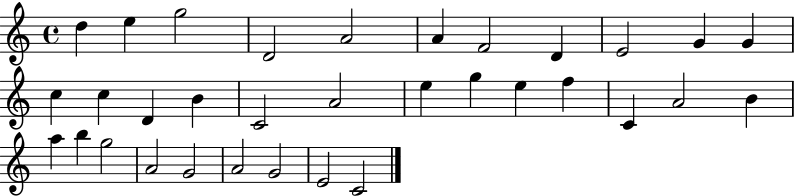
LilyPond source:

{
  \clef treble
  \time 4/4
  \defaultTimeSignature
  \key c \major
  d''4 e''4 g''2 | d'2 a'2 | a'4 f'2 d'4 | e'2 g'4 g'4 | \break c''4 c''4 d'4 b'4 | c'2 a'2 | e''4 g''4 e''4 f''4 | c'4 a'2 b'4 | \break a''4 b''4 g''2 | a'2 g'2 | a'2 g'2 | e'2 c'2 | \break \bar "|."
}